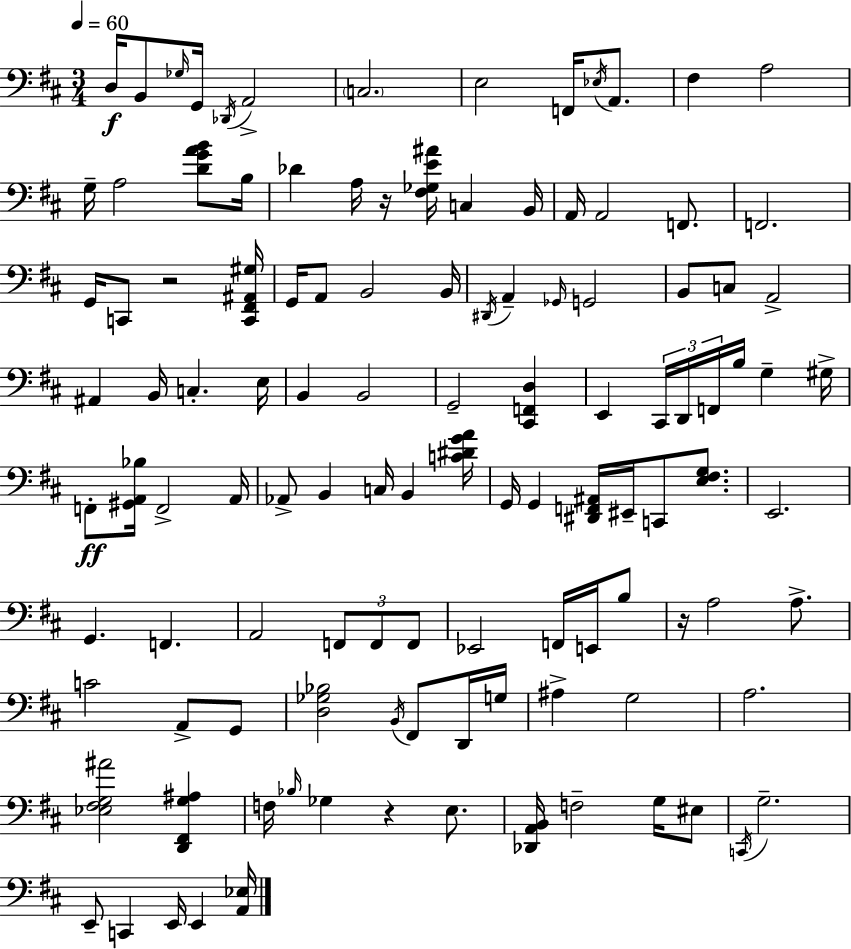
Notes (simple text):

D3/s B2/e {Gb3/s} G2/s {Db2/s} A2/h C3/h. E3/h F2/s {Eb3/s} A2/e. F#3/q A3/h G3/s A3/h [D4,G4,A4,B4]/e B3/s Db4/q A3/s R/s [F#3,Gb3,E4,A#4]/s C3/q B2/s A2/s A2/h F2/e. F2/h. G2/s C2/e R/h [C2,F#2,A#2,G#3]/s G2/s A2/e B2/h B2/s {D#2/s} A2/q {Gb2/s} G2/h B2/e C3/e A2/h A#2/q B2/s C3/q. E3/s B2/q B2/h G2/h [C#2,F2,D3]/q E2/q 3(C#2/s D2/s F2/s) B3/s G3/q G#3/s F2/e [G#2,A2,Bb3]/s F2/h A2/s Ab2/e B2/q C3/s B2/q [C4,D#4,G4,A4]/s G2/s G2/q [D#2,F2,A#2]/s E#2/s C2/e [E3,F#3,G3]/e. E2/h. G2/q. F2/q. A2/h 3(F2/e F2/e F2/e) Eb2/h F2/s E2/s B3/e R/s A3/h A3/e. C4/h A2/e G2/e [D3,Gb3,Bb3]/h {B2/s} F#2/e D2/s G3/s A#3/q G3/h A3/h. [Eb3,F#3,G3,A#4]/h [D2,F#2,G3,A#3]/q F3/s {Bb3/s} Gb3/q R/q E3/e. [Db2,A2,B2]/s F3/h G3/s E#3/e {C2/s} G3/h. E2/e C2/q E2/s E2/q [A2,Eb3]/s